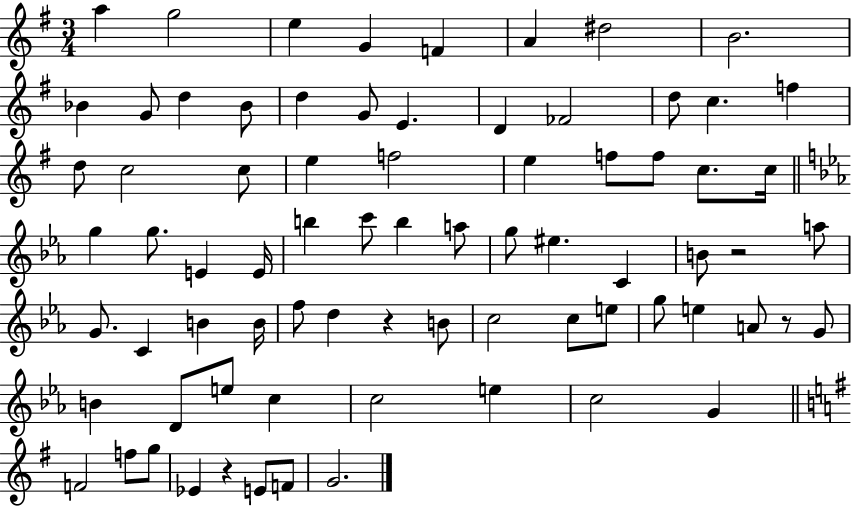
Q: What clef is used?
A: treble